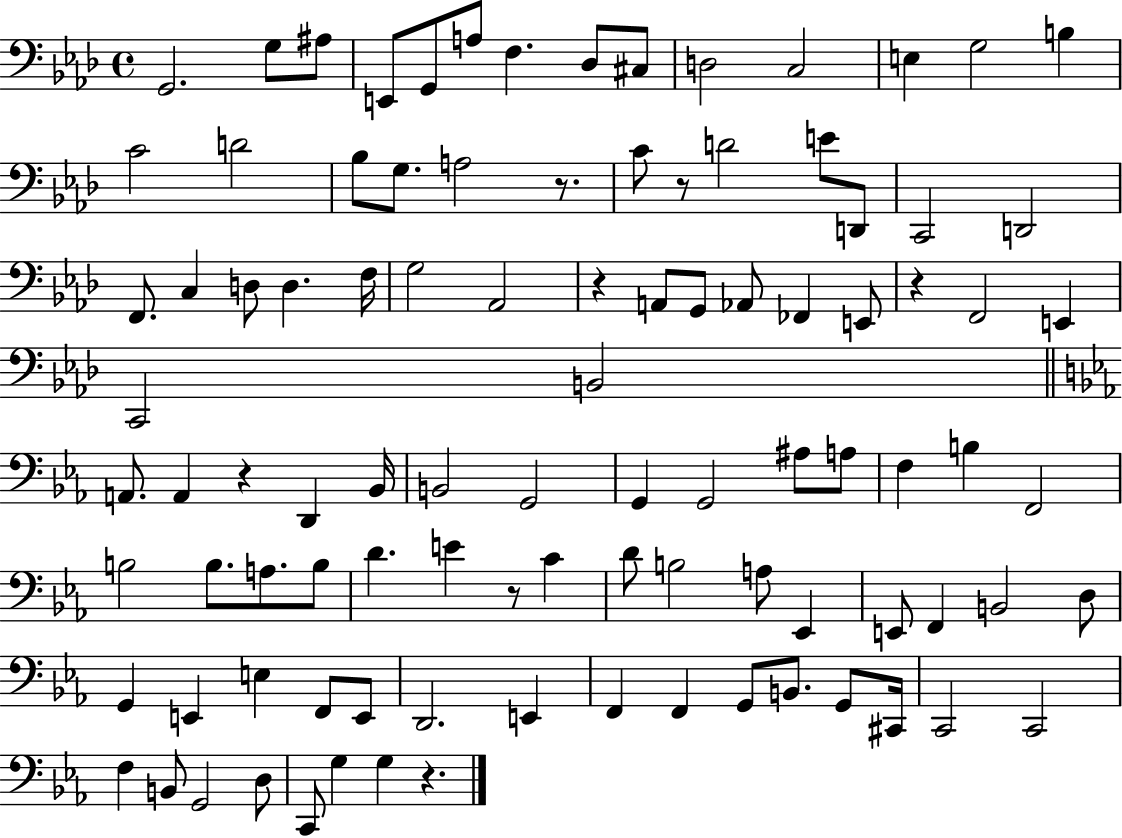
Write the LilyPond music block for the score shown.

{
  \clef bass
  \time 4/4
  \defaultTimeSignature
  \key aes \major
  g,2. g8 ais8 | e,8 g,8 a8 f4. des8 cis8 | d2 c2 | e4 g2 b4 | \break c'2 d'2 | bes8 g8. a2 r8. | c'8 r8 d'2 e'8 d,8 | c,2 d,2 | \break f,8. c4 d8 d4. f16 | g2 aes,2 | r4 a,8 g,8 aes,8 fes,4 e,8 | r4 f,2 e,4 | \break c,2 b,2 | \bar "||" \break \key ees \major a,8. a,4 r4 d,4 bes,16 | b,2 g,2 | g,4 g,2 ais8 a8 | f4 b4 f,2 | \break b2 b8. a8. b8 | d'4. e'4 r8 c'4 | d'8 b2 a8 ees,4 | e,8 f,4 b,2 d8 | \break g,4 e,4 e4 f,8 e,8 | d,2. e,4 | f,4 f,4 g,8 b,8. g,8 cis,16 | c,2 c,2 | \break f4 b,8 g,2 d8 | c,8 g4 g4 r4. | \bar "|."
}